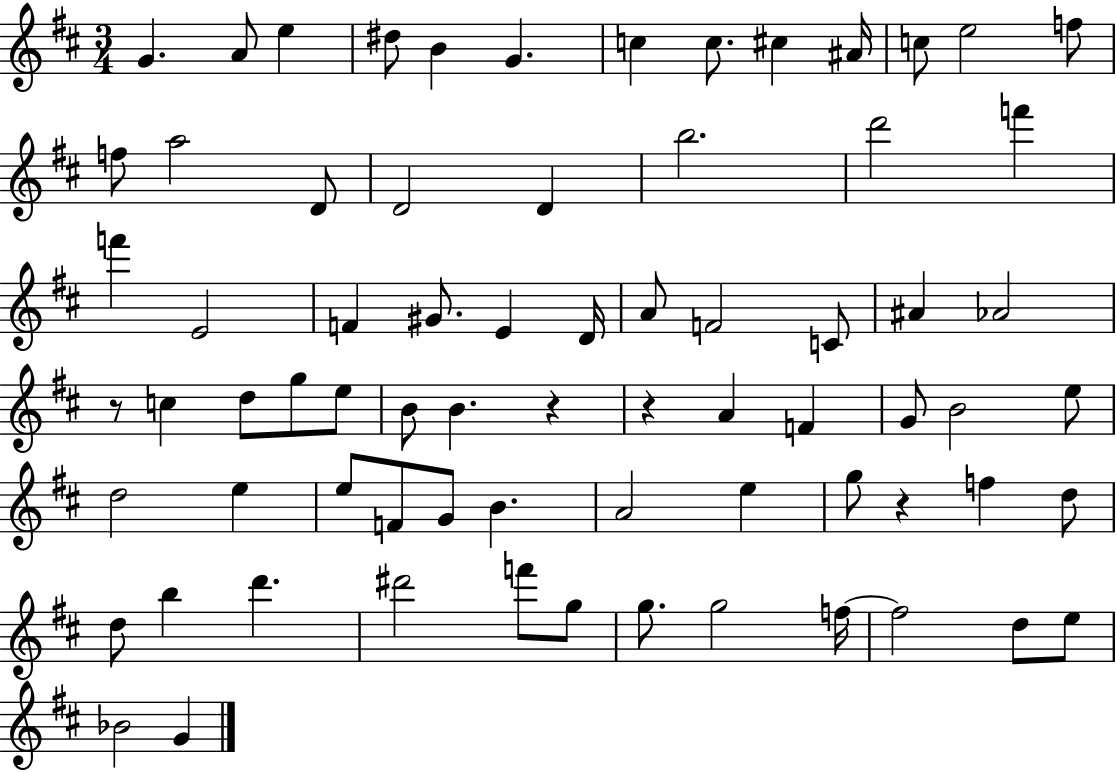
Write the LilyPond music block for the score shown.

{
  \clef treble
  \numericTimeSignature
  \time 3/4
  \key d \major
  g'4. a'8 e''4 | dis''8 b'4 g'4. | c''4 c''8. cis''4 ais'16 | c''8 e''2 f''8 | \break f''8 a''2 d'8 | d'2 d'4 | b''2. | d'''2 f'''4 | \break f'''4 e'2 | f'4 gis'8. e'4 d'16 | a'8 f'2 c'8 | ais'4 aes'2 | \break r8 c''4 d''8 g''8 e''8 | b'8 b'4. r4 | r4 a'4 f'4 | g'8 b'2 e''8 | \break d''2 e''4 | e''8 f'8 g'8 b'4. | a'2 e''4 | g''8 r4 f''4 d''8 | \break d''8 b''4 d'''4. | dis'''2 f'''8 g''8 | g''8. g''2 f''16~ | f''2 d''8 e''8 | \break bes'2 g'4 | \bar "|."
}